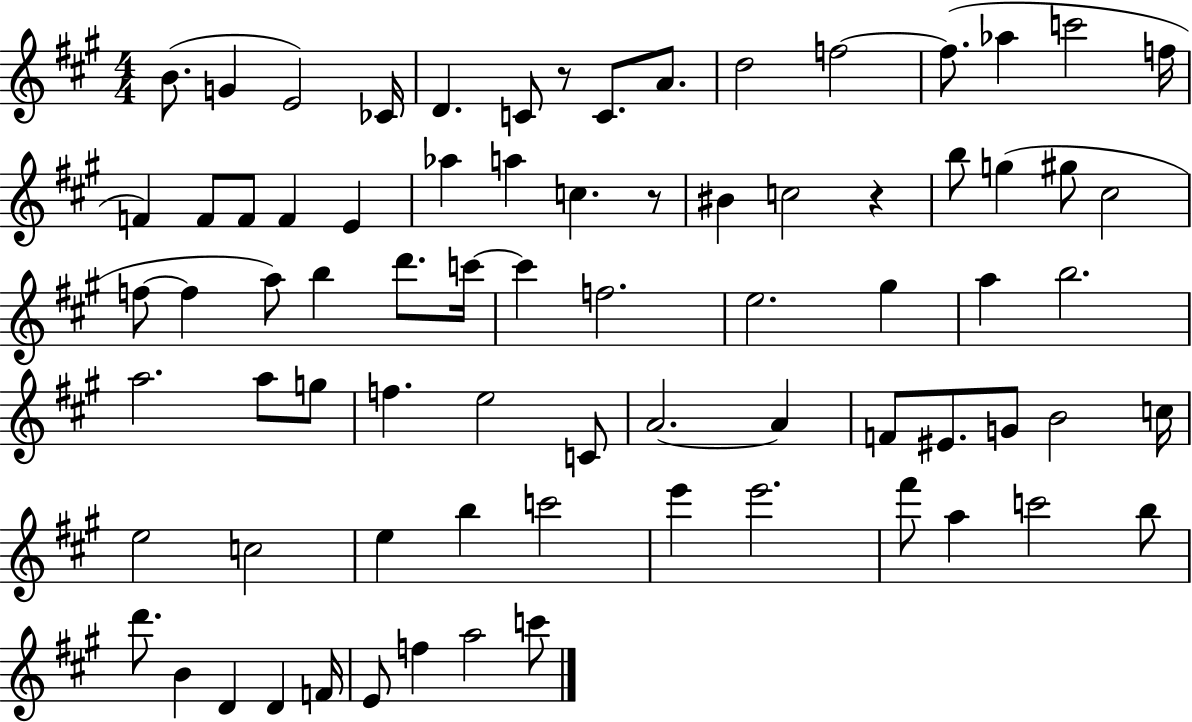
B4/e. G4/q E4/h Cb4/s D4/q. C4/e R/e C4/e. A4/e. D5/h F5/h F5/e. Ab5/q C6/h F5/s F4/q F4/e F4/e F4/q E4/q Ab5/q A5/q C5/q. R/e B#4/q C5/h R/q B5/e G5/q G#5/e C#5/h F5/e F5/q A5/e B5/q D6/e. C6/s C6/q F5/h. E5/h. G#5/q A5/q B5/h. A5/h. A5/e G5/e F5/q. E5/h C4/e A4/h. A4/q F4/e E#4/e. G4/e B4/h C5/s E5/h C5/h E5/q B5/q C6/h E6/q E6/h. F#6/e A5/q C6/h B5/e D6/e. B4/q D4/q D4/q F4/s E4/e F5/q A5/h C6/e